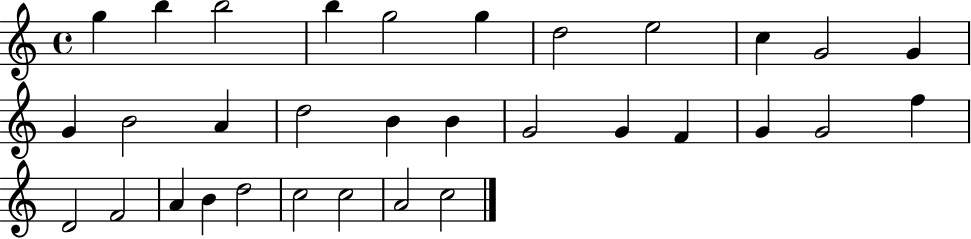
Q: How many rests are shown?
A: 0